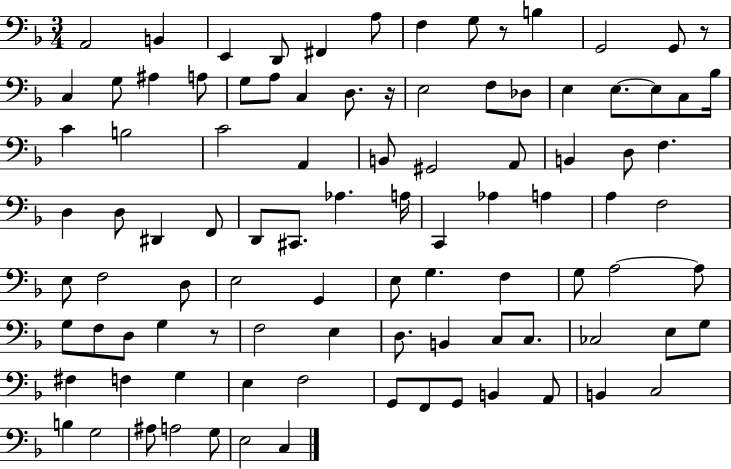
A2/h B2/q E2/q D2/e F#2/q A3/e F3/q G3/e R/e B3/q G2/h G2/e R/e C3/q G3/e A#3/q A3/e G3/e A3/e C3/q D3/e. R/s E3/h F3/e Db3/e E3/q E3/e. E3/e C3/e Bb3/s C4/q B3/h C4/h A2/q B2/e G#2/h A2/e B2/q D3/e F3/q. D3/q D3/e D#2/q F2/e D2/e C#2/e. Ab3/q. A3/s C2/q Ab3/q A3/q A3/q F3/h E3/e F3/h D3/e E3/h G2/q E3/e G3/q. F3/q G3/e A3/h A3/e G3/e F3/e D3/e G3/q R/e F3/h E3/q D3/e. B2/q C3/e C3/e. Cb3/h E3/e G3/e F#3/q F3/q G3/q E3/q F3/h G2/e F2/e G2/e B2/q A2/e B2/q C3/h B3/q G3/h A#3/e A3/h G3/e E3/h C3/q